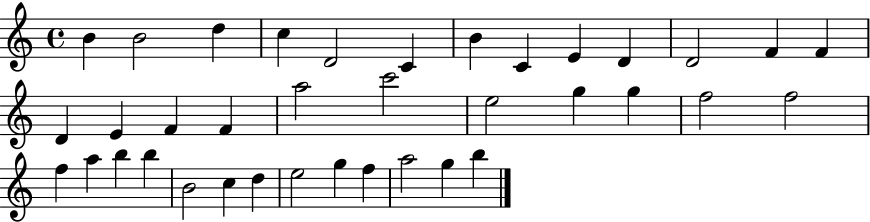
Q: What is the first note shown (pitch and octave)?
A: B4